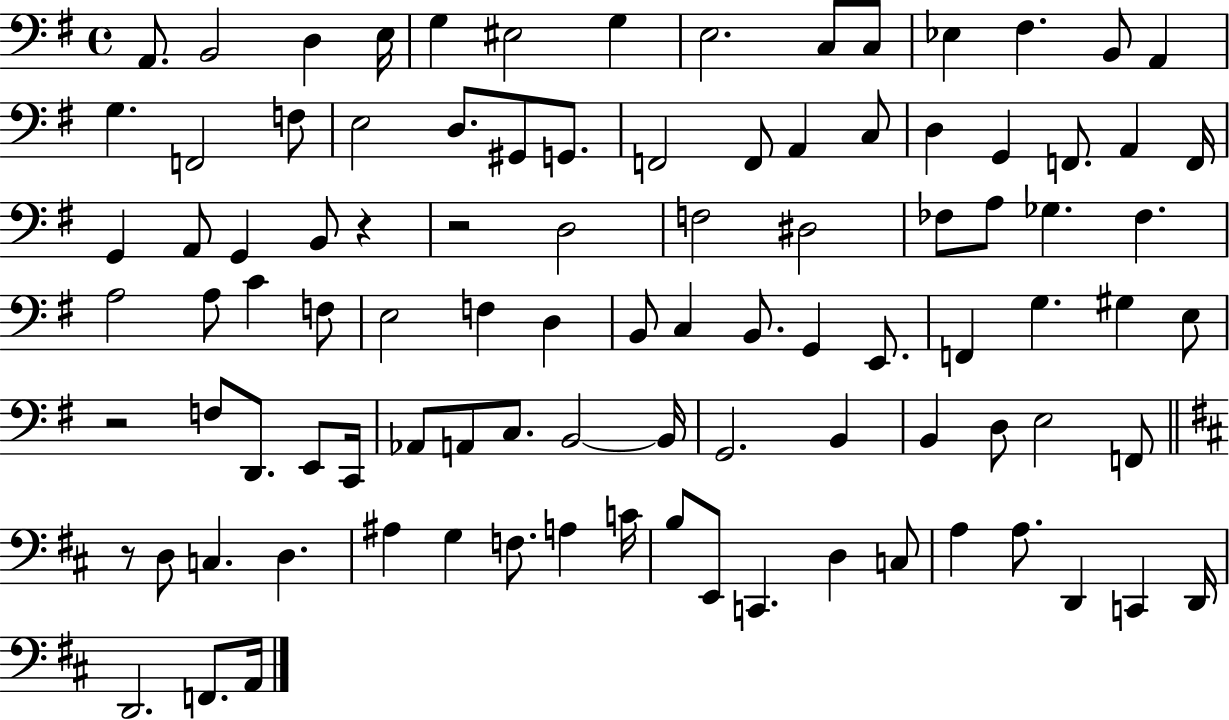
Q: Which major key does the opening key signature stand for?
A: G major